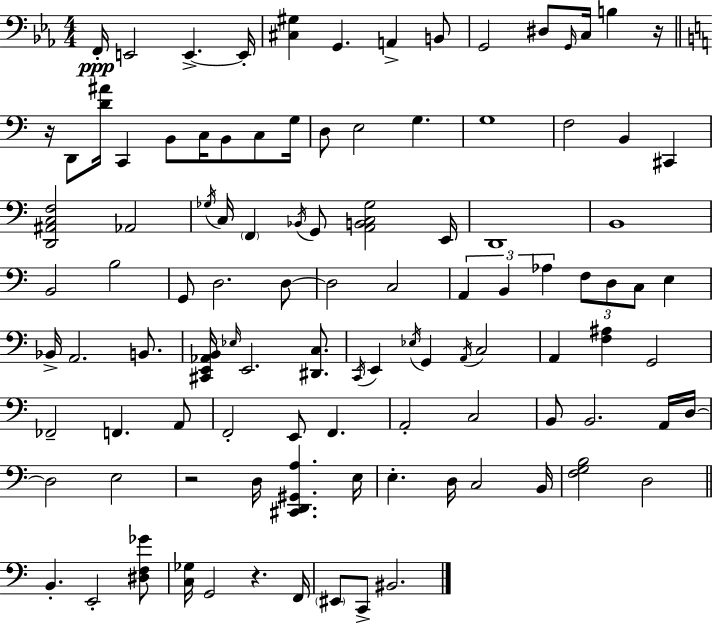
{
  \clef bass
  \numericTimeSignature
  \time 4/4
  \key c \minor
  f,16-.\ppp e,2 e,4.->~ e,16-. | <cis gis>4 g,4. a,4-> b,8 | g,2 dis8 \grace { g,16 } c16 b4 r16 | \bar "||" \break \key a \minor r16 d,8 <d' ais'>16 c,4 b,8 c16 b,8 c8 g16 | d8 e2 g4. | g1 | f2 b,4 cis,4 | \break <d, ais, c f>2 aes,2 | \acciaccatura { ges16 } c16 \parenthesize f,4 \acciaccatura { bes,16 } g,8 <a, b, c ges>2 e,16 | d,1 | b,1 | \break b,2 b2 | g,8 d2. d8~ | d2 c2 | \tuplet 3/2 { a,4 b,4 aes4 } \tuplet 3/2 { f8 d8 c8 } e4 | \break bes,16-> a,2. b,8. | <cis, e, aes, b,>16 \grace { ees16 } e,2. <dis, c>8. | \acciaccatura { c,16 } e,4 \acciaccatura { ees16 } g,4 \acciaccatura { a,16 } c2 | a,4 <f ais>4 g,2 | \break fes,2-- f,4. a,8 | f,2-. e,8 f,4. | a,2-. c2 | b,8 b,2. a,16 d16~ | \break d2 e2 | r2 d16 <cis, d, gis, a>4. e16 | e4.-. d16 c2 b,16 | <f g b>2 d2 | \break \bar "||" \break \key c \major b,4.-. e,2-. <dis f ges'>8 | <c ges>16 g,2 r4. f,16 | \parenthesize eis,8 c,8-> bis,2. | \bar "|."
}